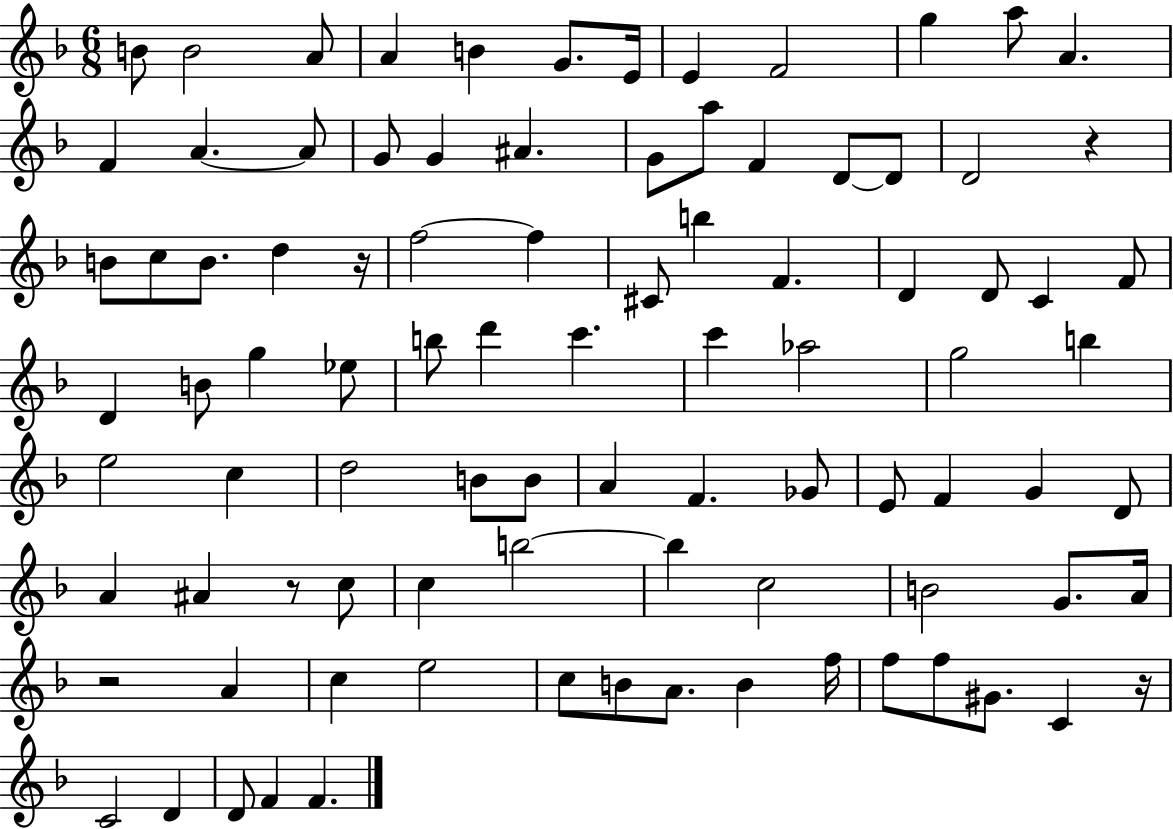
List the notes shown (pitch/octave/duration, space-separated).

B4/e B4/h A4/e A4/q B4/q G4/e. E4/s E4/q F4/h G5/q A5/e A4/q. F4/q A4/q. A4/e G4/e G4/q A#4/q. G4/e A5/e F4/q D4/e D4/e D4/h R/q B4/e C5/e B4/e. D5/q R/s F5/h F5/q C#4/e B5/q F4/q. D4/q D4/e C4/q F4/e D4/q B4/e G5/q Eb5/e B5/e D6/q C6/q. C6/q Ab5/h G5/h B5/q E5/h C5/q D5/h B4/e B4/e A4/q F4/q. Gb4/e E4/e F4/q G4/q D4/e A4/q A#4/q R/e C5/e C5/q B5/h B5/q C5/h B4/h G4/e. A4/s R/h A4/q C5/q E5/h C5/e B4/e A4/e. B4/q F5/s F5/e F5/e G#4/e. C4/q R/s C4/h D4/q D4/e F4/q F4/q.